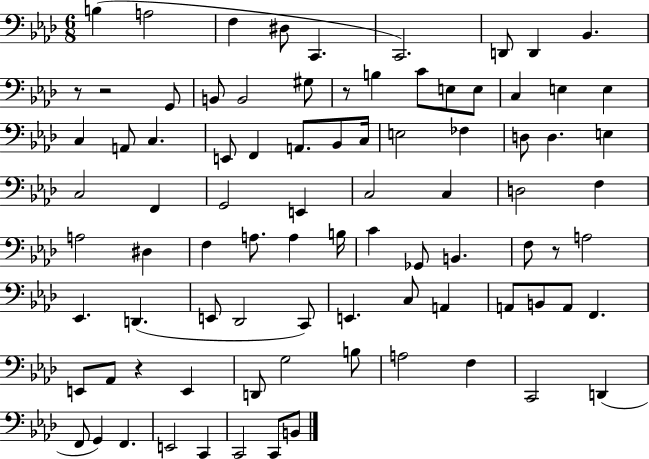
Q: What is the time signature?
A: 6/8